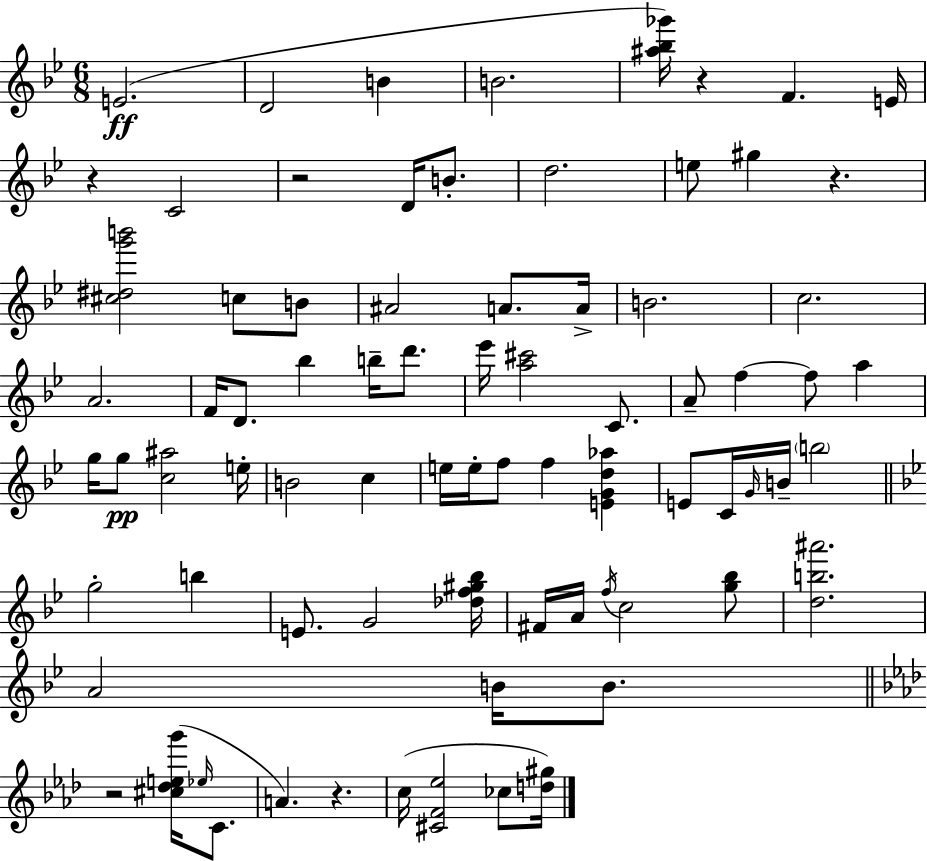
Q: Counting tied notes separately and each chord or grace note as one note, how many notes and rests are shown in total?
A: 78